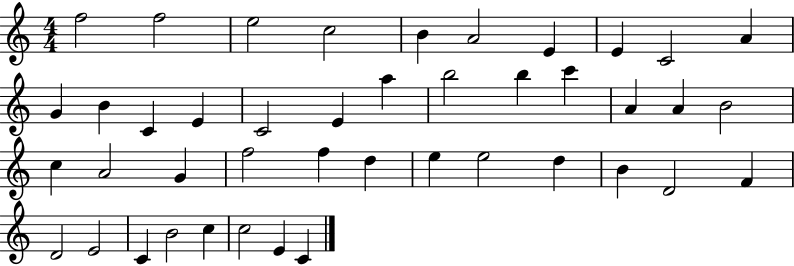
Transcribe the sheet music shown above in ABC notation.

X:1
T:
M:4/4
L:1/8
K:C
f4 f4 | e4 c4 | B2 A4 E2 | E2 C4 A2 |
G2 B2 C2 E2 | C4 E2 a2 | b4 b2 c'2 | A2 A2 B4 |
c2 A4 G2 | f4 f2 d2 | e2 e4 d2 | B2 D4 F2 |
D4 E4 | C2 B4 c2 | c4 E2 C2 |]